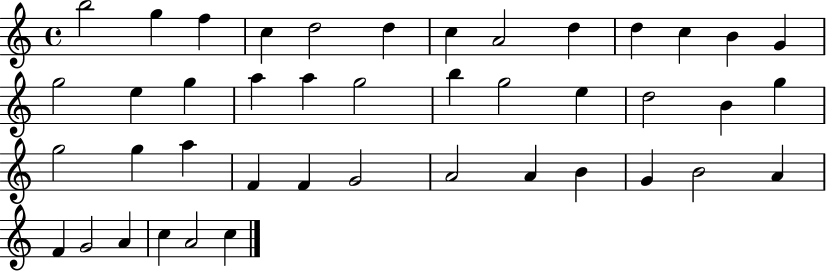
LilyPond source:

{
  \clef treble
  \time 4/4
  \defaultTimeSignature
  \key c \major
  b''2 g''4 f''4 | c''4 d''2 d''4 | c''4 a'2 d''4 | d''4 c''4 b'4 g'4 | \break g''2 e''4 g''4 | a''4 a''4 g''2 | b''4 g''2 e''4 | d''2 b'4 g''4 | \break g''2 g''4 a''4 | f'4 f'4 g'2 | a'2 a'4 b'4 | g'4 b'2 a'4 | \break f'4 g'2 a'4 | c''4 a'2 c''4 | \bar "|."
}